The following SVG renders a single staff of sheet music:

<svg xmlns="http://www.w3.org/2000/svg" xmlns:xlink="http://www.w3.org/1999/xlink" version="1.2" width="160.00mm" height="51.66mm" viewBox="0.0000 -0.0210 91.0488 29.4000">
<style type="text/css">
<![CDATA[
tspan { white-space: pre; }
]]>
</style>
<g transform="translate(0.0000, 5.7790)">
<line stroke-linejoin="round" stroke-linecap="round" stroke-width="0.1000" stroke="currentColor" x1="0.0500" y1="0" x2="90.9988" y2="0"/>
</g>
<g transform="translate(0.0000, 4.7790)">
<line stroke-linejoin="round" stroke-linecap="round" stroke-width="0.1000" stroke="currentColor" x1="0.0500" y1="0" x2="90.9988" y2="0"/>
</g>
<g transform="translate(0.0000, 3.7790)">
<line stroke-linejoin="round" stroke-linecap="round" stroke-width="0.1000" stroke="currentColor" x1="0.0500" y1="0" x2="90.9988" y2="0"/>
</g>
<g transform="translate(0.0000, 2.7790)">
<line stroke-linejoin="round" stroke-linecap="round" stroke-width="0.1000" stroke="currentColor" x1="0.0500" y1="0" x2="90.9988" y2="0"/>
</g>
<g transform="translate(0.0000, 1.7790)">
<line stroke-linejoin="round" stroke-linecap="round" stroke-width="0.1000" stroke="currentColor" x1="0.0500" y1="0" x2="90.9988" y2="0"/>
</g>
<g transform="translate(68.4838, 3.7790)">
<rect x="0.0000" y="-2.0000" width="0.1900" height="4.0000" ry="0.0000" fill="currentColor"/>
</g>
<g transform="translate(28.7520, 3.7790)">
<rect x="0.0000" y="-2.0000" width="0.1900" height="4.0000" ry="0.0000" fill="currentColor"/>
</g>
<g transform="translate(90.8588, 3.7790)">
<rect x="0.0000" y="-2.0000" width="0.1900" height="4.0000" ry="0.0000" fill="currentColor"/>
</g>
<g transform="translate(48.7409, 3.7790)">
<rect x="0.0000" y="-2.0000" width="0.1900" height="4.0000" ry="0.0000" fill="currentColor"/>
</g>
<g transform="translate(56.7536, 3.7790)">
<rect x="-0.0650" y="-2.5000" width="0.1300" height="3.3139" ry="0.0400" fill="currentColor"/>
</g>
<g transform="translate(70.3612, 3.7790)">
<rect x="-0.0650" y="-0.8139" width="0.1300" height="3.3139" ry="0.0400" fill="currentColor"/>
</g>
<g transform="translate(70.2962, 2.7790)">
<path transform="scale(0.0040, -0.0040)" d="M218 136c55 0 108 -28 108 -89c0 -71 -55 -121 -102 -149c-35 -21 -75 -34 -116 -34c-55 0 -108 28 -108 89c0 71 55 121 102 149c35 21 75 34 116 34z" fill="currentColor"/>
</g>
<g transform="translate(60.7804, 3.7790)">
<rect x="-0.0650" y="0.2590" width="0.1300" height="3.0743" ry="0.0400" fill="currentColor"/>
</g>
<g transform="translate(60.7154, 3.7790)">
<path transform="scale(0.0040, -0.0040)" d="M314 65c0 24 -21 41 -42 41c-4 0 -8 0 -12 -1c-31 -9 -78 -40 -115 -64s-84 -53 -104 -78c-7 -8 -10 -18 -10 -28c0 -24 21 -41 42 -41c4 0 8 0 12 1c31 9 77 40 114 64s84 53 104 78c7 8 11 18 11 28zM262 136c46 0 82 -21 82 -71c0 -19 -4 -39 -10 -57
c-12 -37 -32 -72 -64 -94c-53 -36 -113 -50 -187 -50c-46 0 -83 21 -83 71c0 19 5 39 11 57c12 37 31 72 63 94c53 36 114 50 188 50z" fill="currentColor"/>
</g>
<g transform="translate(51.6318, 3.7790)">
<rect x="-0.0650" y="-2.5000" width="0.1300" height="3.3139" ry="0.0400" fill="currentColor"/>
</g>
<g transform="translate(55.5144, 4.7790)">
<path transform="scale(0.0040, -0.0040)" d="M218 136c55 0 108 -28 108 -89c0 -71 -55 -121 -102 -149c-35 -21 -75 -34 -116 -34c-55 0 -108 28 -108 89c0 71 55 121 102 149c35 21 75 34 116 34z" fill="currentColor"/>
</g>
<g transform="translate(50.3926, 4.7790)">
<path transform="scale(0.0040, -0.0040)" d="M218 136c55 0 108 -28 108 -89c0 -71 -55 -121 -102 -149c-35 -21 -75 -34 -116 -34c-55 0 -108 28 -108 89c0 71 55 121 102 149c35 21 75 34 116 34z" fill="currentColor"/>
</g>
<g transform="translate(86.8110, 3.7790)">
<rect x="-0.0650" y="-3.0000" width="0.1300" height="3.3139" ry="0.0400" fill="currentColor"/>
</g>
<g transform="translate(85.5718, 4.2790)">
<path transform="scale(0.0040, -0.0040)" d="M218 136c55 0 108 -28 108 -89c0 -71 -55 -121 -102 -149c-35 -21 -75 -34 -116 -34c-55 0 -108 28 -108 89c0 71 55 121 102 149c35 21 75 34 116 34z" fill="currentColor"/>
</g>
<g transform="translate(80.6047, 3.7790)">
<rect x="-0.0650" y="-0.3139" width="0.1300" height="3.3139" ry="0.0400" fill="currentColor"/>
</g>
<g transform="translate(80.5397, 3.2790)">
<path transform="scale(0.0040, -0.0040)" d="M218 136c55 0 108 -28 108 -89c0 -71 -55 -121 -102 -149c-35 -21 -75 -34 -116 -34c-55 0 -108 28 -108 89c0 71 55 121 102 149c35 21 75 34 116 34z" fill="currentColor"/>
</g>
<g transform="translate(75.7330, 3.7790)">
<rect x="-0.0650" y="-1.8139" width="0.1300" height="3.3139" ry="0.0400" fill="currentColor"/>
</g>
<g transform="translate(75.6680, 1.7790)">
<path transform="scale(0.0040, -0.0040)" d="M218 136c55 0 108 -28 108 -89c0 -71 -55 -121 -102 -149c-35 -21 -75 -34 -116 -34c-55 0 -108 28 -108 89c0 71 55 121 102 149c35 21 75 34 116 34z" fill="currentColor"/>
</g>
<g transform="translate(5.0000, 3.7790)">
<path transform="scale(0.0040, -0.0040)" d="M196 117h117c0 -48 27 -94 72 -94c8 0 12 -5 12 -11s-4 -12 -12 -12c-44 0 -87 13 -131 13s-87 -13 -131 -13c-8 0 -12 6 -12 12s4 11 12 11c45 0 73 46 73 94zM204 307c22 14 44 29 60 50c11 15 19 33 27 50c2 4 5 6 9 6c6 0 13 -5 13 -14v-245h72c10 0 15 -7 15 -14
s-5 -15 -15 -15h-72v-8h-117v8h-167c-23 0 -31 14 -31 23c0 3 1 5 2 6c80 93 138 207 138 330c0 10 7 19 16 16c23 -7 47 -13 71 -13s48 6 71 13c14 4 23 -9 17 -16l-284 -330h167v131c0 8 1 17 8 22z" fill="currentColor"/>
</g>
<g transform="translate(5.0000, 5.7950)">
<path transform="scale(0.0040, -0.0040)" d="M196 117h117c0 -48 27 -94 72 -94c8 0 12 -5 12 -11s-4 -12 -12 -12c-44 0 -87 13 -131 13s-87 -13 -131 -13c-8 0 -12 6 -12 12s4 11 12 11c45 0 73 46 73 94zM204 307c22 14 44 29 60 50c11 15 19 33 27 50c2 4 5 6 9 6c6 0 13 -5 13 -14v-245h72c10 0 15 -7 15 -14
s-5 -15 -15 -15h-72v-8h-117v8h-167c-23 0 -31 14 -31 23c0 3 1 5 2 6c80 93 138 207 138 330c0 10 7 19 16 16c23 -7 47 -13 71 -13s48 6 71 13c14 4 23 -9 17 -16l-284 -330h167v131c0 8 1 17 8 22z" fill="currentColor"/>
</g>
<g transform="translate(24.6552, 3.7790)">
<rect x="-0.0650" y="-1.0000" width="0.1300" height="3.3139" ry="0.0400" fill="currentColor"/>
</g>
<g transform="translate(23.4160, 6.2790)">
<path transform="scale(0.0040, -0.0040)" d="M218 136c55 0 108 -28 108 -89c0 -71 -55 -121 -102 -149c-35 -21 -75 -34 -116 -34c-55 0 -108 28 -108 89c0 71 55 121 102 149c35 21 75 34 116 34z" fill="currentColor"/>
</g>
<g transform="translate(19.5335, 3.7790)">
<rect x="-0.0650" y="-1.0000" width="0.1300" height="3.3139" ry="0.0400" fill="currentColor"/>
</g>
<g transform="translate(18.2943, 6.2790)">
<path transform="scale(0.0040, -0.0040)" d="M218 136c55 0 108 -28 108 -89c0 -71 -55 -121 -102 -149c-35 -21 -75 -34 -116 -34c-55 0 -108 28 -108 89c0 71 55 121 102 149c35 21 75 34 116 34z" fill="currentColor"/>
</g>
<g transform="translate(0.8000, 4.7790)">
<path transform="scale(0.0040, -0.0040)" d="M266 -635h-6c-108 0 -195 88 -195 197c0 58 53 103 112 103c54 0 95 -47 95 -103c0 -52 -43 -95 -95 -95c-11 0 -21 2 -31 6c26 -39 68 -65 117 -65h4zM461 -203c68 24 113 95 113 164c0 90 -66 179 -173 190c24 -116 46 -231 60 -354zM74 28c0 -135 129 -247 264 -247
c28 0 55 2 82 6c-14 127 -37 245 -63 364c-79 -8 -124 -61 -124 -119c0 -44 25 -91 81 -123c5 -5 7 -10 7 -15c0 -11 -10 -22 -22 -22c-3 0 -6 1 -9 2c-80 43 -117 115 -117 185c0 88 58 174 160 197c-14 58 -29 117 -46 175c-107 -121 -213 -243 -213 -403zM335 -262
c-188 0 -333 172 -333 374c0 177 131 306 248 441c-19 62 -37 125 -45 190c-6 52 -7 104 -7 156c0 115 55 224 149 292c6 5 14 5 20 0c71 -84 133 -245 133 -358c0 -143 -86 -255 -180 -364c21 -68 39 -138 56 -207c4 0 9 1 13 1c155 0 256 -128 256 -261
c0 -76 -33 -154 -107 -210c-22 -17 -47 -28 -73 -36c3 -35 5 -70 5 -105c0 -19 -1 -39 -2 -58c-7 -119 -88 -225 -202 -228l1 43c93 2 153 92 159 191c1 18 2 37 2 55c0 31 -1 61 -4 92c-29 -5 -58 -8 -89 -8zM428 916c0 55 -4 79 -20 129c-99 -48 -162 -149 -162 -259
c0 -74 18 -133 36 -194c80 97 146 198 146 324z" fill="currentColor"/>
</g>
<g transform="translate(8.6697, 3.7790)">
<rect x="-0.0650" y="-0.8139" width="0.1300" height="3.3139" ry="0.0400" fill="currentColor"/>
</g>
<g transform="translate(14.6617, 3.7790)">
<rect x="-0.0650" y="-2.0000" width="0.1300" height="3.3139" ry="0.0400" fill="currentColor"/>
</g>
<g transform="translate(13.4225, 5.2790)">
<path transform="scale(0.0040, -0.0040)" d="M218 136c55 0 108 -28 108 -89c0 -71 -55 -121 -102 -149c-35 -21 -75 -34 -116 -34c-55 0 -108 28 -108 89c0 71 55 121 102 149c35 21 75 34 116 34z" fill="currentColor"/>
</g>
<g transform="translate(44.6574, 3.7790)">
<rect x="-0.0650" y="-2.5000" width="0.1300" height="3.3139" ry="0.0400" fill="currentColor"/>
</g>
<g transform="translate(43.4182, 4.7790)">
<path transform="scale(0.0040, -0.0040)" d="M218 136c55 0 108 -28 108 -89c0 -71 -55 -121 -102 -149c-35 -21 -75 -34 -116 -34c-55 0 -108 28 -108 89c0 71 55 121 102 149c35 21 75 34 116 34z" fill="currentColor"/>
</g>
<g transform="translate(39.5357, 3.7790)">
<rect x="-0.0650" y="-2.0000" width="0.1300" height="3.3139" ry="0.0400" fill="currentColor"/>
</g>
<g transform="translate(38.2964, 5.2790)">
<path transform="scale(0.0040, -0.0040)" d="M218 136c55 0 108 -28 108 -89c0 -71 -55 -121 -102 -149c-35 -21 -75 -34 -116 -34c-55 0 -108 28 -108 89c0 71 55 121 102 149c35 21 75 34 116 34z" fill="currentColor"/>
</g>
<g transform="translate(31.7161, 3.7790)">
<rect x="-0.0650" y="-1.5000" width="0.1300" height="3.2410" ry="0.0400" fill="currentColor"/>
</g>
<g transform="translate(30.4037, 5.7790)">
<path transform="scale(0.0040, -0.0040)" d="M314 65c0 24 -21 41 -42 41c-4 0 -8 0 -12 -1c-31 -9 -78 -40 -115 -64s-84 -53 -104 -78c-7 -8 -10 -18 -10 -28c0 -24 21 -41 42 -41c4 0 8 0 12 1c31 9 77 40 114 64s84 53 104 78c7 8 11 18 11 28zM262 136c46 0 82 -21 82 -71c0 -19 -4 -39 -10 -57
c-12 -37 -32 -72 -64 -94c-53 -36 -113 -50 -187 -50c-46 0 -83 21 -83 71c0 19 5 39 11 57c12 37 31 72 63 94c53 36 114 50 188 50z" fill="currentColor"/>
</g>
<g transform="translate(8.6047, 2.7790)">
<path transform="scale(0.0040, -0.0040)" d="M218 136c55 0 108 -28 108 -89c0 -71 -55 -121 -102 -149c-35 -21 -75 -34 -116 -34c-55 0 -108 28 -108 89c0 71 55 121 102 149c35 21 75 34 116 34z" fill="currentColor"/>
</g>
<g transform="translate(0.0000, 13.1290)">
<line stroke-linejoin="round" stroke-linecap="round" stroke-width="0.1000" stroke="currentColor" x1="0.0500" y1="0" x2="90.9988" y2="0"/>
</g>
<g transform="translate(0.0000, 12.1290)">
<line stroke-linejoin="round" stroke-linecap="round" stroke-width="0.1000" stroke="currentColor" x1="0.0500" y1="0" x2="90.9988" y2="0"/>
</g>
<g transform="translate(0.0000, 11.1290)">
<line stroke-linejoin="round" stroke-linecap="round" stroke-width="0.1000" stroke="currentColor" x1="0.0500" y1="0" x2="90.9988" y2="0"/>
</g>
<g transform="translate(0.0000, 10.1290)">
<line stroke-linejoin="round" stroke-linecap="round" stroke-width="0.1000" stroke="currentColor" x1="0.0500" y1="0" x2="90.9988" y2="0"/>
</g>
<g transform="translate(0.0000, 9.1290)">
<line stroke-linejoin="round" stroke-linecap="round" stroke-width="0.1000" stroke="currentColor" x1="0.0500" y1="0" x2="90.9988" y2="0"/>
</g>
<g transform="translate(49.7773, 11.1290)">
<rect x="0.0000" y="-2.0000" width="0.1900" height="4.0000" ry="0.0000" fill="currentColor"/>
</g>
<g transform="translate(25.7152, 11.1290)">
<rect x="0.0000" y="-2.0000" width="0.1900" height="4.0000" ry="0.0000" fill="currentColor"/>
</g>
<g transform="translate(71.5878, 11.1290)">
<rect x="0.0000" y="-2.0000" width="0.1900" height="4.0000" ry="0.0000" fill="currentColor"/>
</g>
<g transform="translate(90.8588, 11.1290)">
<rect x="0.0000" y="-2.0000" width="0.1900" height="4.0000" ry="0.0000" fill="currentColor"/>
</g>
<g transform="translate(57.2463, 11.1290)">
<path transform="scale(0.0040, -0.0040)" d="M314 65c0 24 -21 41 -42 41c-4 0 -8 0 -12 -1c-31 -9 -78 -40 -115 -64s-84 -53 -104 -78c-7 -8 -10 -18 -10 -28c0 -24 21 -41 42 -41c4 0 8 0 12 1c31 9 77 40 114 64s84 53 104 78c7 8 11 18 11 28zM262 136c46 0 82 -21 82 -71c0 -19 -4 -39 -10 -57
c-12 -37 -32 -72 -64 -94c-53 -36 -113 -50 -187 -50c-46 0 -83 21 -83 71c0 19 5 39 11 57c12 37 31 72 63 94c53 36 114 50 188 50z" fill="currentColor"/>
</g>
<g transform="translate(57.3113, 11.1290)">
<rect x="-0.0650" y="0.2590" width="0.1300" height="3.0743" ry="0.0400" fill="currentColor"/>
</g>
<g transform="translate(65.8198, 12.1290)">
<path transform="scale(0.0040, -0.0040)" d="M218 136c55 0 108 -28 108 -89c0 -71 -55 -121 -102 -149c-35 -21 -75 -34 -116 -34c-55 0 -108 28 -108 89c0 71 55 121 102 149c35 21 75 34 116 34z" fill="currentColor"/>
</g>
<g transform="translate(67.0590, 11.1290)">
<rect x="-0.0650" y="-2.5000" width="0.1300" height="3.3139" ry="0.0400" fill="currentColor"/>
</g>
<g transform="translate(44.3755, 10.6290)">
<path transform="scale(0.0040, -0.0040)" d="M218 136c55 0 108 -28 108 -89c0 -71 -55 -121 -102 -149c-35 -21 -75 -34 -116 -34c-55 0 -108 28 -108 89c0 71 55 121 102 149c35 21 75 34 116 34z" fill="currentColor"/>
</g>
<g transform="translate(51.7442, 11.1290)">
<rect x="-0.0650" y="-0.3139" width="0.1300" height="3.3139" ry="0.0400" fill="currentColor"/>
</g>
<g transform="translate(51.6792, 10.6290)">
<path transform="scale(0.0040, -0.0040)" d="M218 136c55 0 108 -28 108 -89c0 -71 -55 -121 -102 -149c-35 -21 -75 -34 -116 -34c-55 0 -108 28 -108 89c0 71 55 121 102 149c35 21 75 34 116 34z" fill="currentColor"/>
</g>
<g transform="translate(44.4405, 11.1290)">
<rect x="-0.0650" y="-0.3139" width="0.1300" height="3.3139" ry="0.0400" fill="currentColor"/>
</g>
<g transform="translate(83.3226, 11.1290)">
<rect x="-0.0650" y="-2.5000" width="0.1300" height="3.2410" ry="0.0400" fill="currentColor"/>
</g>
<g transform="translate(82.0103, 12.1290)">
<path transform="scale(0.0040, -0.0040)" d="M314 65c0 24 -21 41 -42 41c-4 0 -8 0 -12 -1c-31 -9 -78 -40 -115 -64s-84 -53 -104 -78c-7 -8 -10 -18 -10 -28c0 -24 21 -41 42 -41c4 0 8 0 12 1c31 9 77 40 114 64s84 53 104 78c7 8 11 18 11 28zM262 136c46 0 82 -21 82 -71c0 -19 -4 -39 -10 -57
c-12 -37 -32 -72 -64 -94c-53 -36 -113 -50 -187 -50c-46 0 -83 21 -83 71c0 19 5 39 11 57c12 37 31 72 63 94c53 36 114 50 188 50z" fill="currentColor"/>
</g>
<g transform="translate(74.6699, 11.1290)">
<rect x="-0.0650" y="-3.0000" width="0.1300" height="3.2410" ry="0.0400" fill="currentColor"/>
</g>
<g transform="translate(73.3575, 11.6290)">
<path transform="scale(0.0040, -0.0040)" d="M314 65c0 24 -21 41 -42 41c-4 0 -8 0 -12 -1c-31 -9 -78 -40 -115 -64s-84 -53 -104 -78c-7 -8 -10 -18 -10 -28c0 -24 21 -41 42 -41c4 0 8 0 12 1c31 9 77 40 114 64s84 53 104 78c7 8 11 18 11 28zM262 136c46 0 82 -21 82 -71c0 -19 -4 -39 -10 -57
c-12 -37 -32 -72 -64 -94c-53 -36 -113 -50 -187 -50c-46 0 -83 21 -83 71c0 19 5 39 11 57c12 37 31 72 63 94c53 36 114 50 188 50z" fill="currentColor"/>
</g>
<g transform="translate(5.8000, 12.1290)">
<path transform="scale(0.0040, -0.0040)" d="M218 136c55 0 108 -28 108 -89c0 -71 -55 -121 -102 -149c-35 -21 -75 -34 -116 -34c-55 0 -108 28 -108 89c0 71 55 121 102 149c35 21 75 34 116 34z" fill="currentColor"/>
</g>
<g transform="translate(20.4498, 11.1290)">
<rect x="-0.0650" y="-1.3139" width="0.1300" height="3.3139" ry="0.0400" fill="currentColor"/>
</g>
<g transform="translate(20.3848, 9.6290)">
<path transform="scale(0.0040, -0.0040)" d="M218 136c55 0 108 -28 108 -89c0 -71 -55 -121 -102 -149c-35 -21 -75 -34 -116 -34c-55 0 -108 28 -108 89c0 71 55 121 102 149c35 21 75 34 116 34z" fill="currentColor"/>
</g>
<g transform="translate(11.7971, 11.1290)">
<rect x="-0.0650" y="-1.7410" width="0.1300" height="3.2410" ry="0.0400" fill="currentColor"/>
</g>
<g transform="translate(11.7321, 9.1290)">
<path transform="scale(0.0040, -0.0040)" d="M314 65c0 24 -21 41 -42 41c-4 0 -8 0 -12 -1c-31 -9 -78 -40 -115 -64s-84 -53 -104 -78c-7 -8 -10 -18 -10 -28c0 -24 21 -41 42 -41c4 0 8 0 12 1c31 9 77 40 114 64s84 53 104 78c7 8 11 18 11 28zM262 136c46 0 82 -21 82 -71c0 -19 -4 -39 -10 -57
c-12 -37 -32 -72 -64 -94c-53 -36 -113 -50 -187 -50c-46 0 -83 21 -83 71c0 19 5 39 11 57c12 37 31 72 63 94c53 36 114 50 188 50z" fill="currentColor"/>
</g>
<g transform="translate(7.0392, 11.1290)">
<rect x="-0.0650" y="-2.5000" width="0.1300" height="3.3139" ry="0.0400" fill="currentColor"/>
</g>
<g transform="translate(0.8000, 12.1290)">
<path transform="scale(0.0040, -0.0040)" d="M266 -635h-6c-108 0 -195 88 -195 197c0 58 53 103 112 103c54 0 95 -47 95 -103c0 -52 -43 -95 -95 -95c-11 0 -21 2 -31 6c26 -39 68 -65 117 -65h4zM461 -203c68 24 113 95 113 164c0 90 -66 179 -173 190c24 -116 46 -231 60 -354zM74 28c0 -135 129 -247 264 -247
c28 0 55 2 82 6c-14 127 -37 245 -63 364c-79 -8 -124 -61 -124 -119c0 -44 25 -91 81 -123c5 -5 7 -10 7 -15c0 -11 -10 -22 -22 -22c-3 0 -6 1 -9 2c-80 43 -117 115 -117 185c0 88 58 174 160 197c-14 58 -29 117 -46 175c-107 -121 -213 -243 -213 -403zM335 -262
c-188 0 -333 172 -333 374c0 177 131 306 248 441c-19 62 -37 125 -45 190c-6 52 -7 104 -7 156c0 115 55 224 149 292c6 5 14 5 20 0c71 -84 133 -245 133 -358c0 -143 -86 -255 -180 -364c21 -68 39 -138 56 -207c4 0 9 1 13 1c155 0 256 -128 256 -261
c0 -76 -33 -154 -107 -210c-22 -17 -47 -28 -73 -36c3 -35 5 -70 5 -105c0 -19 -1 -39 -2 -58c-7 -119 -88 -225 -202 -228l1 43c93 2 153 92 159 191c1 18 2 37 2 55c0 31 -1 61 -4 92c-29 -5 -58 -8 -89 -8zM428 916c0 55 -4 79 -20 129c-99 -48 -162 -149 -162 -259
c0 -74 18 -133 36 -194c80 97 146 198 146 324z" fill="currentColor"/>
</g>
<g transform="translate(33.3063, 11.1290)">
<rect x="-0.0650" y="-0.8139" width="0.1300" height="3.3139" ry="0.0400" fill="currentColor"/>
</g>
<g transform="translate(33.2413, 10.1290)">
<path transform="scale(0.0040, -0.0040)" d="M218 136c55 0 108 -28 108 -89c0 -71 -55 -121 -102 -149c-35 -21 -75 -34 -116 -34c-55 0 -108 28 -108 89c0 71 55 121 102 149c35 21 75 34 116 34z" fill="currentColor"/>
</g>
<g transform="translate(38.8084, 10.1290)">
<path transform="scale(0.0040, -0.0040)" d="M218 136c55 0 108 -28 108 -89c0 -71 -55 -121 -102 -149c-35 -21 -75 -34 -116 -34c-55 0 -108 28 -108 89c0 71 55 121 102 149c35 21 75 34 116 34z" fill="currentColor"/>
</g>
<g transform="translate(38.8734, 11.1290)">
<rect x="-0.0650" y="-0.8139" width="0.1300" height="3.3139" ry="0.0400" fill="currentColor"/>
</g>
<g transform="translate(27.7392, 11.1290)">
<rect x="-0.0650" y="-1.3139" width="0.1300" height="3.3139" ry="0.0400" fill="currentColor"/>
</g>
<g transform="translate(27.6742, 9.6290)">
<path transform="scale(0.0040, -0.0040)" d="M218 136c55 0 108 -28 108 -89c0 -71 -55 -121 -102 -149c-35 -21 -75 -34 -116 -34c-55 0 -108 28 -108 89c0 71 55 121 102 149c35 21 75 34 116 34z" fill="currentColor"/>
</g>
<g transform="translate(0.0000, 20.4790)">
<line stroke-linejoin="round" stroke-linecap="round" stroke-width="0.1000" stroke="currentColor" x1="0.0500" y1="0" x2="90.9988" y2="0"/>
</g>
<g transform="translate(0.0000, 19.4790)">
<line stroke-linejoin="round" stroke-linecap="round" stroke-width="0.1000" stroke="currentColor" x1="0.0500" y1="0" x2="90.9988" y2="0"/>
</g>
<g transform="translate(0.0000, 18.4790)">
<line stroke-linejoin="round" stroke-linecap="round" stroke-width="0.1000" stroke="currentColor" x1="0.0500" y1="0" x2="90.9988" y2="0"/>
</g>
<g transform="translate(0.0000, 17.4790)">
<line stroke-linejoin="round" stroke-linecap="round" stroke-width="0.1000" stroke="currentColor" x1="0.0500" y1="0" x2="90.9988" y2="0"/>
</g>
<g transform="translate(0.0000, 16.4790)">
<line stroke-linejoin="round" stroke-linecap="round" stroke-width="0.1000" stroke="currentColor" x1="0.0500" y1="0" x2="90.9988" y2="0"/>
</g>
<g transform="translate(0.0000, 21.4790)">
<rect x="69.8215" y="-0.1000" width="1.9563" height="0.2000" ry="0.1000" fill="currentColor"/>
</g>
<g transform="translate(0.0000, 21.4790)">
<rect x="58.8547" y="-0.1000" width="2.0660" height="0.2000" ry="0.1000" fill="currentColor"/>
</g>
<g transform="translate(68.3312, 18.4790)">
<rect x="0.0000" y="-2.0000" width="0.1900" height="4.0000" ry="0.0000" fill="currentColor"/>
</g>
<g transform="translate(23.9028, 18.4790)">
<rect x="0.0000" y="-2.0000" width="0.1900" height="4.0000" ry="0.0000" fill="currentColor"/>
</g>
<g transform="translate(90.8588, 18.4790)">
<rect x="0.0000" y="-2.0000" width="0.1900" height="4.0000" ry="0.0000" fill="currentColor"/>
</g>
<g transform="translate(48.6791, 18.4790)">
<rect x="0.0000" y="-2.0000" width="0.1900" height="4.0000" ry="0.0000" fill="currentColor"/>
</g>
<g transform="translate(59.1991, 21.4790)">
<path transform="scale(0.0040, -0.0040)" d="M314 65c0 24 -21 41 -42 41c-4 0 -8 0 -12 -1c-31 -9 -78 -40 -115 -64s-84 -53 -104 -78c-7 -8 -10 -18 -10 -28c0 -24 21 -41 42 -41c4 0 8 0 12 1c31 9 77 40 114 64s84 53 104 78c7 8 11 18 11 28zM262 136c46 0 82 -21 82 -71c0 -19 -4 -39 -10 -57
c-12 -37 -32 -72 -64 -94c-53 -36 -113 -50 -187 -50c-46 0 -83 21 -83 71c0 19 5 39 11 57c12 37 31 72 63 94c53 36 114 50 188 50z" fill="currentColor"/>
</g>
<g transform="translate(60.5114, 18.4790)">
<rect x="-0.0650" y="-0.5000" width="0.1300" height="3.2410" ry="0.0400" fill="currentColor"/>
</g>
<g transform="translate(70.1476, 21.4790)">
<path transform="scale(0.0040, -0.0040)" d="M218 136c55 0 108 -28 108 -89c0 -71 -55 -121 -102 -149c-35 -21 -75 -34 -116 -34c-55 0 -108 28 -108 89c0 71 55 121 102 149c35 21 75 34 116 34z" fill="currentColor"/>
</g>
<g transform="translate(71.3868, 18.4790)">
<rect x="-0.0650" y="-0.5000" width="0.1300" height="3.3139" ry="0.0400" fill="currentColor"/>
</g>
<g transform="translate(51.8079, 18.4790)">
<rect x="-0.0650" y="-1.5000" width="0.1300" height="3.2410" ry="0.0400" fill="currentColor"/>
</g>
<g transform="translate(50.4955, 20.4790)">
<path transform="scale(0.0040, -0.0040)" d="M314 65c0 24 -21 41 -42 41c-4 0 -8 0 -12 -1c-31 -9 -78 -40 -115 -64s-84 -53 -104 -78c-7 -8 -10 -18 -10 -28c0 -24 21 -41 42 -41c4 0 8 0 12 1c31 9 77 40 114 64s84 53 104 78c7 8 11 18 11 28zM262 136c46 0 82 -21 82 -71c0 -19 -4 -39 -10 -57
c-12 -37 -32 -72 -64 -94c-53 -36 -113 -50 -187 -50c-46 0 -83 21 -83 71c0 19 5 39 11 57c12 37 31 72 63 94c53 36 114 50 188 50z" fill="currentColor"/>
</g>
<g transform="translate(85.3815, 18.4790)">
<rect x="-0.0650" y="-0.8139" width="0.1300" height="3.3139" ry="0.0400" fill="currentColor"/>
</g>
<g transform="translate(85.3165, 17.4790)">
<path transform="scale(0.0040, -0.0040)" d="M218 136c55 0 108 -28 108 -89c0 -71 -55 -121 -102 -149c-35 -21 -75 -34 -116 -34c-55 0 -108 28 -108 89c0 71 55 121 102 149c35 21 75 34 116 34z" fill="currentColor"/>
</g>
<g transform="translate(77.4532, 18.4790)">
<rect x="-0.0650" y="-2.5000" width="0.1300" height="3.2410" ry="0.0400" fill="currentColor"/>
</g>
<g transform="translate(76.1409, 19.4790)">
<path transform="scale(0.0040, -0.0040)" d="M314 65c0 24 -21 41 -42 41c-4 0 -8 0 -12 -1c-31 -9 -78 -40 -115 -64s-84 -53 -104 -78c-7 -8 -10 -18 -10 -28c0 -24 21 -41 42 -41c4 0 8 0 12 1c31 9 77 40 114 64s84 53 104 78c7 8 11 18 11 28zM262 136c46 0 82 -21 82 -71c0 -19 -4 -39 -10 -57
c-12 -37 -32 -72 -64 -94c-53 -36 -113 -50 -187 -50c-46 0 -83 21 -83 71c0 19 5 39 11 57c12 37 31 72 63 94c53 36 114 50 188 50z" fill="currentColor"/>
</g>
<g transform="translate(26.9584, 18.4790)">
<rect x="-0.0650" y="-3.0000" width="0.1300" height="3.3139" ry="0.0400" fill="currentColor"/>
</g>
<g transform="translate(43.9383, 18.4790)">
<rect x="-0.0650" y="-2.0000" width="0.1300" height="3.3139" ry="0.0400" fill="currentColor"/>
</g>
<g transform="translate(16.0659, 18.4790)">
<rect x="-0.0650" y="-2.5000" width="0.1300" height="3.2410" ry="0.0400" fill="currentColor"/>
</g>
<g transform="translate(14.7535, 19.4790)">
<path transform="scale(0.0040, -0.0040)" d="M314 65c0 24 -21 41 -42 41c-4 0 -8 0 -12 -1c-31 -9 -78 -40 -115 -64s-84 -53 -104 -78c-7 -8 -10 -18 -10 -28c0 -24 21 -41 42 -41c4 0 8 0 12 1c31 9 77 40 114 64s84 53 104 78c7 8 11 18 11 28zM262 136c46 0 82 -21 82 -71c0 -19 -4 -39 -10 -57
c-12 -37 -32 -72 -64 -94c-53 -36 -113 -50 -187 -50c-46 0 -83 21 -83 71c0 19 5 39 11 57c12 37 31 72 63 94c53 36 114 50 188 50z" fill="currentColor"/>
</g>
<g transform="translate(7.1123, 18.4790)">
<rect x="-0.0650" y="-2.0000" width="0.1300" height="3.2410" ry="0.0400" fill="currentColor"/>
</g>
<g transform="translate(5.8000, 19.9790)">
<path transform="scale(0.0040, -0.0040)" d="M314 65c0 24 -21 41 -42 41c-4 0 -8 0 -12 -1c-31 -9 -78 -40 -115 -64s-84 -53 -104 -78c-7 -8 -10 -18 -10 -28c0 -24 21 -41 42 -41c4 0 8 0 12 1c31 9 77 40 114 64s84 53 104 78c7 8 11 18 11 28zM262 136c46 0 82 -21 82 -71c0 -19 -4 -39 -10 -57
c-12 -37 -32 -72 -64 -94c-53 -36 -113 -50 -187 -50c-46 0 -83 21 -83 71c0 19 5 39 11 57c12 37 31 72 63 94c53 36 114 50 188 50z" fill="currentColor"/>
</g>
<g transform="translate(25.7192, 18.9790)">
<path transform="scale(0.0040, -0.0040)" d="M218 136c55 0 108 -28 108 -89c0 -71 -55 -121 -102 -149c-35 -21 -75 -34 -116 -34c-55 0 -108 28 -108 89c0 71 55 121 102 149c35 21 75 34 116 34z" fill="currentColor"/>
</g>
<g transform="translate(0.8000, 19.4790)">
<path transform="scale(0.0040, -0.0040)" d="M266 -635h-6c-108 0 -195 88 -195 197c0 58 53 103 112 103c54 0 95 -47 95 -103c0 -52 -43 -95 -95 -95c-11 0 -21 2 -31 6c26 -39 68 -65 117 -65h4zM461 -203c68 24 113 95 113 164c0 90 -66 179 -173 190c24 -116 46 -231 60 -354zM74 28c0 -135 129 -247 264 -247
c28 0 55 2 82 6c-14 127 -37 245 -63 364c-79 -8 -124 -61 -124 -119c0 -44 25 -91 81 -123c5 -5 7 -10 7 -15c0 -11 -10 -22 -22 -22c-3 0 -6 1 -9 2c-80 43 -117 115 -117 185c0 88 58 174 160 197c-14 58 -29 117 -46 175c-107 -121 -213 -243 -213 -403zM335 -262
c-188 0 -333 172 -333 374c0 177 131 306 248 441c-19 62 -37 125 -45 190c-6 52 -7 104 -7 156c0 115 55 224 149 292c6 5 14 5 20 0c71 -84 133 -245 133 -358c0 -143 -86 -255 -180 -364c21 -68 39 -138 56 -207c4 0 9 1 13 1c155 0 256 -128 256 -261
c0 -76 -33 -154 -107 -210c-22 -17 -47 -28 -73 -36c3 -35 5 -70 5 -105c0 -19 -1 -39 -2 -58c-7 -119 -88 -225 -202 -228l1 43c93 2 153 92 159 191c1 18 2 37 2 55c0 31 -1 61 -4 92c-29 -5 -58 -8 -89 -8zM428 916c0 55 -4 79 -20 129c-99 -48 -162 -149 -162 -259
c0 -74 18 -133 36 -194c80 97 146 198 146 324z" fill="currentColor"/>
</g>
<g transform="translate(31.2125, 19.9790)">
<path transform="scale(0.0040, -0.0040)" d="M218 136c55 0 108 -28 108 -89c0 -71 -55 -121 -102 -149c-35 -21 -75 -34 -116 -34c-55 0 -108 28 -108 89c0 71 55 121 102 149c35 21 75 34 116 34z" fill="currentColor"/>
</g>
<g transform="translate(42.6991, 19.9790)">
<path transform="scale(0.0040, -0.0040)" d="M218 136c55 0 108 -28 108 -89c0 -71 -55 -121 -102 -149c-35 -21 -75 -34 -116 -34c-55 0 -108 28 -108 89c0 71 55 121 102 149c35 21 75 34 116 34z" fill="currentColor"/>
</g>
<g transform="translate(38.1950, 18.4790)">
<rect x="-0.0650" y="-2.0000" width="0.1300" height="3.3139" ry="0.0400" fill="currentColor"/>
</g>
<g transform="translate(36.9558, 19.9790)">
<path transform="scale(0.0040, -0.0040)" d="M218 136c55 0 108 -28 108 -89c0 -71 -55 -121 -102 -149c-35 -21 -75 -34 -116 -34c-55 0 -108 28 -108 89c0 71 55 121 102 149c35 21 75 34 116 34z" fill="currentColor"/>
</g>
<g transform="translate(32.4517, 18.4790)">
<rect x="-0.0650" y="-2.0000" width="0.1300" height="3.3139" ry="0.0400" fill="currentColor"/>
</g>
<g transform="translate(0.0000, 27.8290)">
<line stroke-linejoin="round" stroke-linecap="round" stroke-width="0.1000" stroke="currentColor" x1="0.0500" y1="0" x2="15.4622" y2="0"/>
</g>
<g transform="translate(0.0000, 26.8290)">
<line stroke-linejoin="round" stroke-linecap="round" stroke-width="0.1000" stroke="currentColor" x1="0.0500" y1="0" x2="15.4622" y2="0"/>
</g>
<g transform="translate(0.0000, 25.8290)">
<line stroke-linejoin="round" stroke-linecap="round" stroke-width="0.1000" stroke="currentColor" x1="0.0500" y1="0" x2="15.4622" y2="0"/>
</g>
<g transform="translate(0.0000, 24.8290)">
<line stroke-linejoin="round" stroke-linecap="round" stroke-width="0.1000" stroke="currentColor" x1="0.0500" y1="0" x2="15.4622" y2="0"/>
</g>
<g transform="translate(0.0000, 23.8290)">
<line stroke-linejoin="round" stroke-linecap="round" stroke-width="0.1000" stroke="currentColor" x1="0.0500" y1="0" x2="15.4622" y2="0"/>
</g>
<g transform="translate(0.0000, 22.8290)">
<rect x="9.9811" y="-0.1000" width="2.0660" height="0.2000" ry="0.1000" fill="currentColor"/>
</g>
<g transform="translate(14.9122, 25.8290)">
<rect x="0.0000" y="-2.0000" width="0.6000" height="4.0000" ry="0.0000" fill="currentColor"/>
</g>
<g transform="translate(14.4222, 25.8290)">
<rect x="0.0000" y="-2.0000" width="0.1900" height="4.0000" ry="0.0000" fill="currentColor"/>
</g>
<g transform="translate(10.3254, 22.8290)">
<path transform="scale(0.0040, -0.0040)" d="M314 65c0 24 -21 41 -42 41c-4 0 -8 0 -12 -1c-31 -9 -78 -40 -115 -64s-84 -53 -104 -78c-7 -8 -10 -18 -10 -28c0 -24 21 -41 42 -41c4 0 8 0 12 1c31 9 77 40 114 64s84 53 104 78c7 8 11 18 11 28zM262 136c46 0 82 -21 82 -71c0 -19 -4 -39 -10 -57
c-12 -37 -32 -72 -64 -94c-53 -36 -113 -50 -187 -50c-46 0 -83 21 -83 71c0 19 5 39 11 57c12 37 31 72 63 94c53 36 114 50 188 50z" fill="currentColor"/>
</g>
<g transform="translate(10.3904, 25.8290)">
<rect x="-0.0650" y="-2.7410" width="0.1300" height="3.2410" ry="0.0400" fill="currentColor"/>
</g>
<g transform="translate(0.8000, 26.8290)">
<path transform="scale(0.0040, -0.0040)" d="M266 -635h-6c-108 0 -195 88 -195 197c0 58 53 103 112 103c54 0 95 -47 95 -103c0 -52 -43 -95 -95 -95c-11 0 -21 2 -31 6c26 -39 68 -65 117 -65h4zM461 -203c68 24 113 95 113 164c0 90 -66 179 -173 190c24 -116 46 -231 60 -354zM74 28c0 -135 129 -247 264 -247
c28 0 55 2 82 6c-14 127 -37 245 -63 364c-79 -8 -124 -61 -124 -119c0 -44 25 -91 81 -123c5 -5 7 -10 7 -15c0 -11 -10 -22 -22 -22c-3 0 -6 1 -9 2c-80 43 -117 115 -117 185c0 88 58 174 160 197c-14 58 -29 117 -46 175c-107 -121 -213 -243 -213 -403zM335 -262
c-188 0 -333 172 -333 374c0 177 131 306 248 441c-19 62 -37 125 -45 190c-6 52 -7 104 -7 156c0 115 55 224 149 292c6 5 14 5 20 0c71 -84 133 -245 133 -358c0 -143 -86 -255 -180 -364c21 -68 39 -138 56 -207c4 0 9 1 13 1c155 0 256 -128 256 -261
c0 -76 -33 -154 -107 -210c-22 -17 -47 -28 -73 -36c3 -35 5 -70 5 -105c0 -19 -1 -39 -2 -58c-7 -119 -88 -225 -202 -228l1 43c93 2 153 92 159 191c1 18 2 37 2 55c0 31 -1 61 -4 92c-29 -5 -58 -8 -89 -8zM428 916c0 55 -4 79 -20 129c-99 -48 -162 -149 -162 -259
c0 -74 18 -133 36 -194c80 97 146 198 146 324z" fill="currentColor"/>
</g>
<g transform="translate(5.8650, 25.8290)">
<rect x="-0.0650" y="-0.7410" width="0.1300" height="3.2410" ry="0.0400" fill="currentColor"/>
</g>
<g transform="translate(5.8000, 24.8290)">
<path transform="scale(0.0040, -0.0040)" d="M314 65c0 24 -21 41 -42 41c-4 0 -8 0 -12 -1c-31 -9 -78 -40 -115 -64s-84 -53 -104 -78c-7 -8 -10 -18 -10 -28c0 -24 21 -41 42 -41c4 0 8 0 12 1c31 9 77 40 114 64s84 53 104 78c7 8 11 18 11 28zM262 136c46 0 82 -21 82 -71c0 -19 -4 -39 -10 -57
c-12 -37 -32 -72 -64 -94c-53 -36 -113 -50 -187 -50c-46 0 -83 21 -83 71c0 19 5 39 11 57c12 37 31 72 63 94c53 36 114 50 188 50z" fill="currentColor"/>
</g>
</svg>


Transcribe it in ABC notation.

X:1
T:
M:4/4
L:1/8
K:C
d2 F2 D2 D2 | E4 F2 G2 | G2 G2 B4 | d2 f2 c2 A2 |
G2 f4 e2 | e2 d2 d2 c2 | c2 B4 G2 | A4 G4 |
F4 G4 | A2 F2 F2 F2 | E4 C4 | C2 G4 d2 |
d4 a4 |]